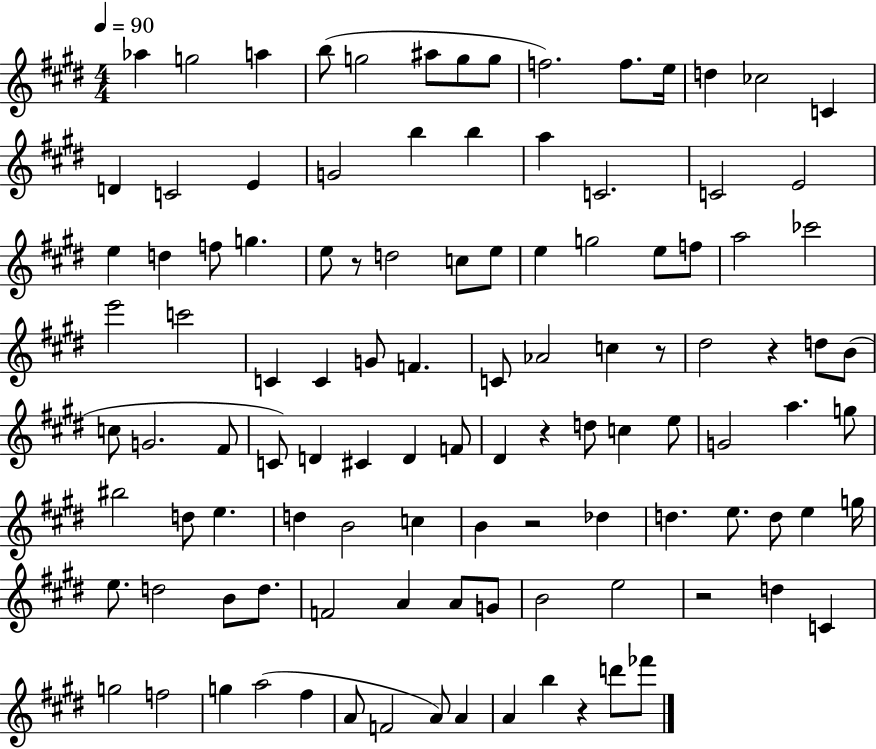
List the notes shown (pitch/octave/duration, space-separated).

Ab5/q G5/h A5/q B5/e G5/h A#5/e G5/e G5/e F5/h. F5/e. E5/s D5/q Cb5/h C4/q D4/q C4/h E4/q G4/h B5/q B5/q A5/q C4/h. C4/h E4/h E5/q D5/q F5/e G5/q. E5/e R/e D5/h C5/e E5/e E5/q G5/h E5/e F5/e A5/h Cb6/h E6/h C6/h C4/q C4/q G4/e F4/q. C4/e Ab4/h C5/q R/e D#5/h R/q D5/e B4/e C5/e G4/h. F#4/e C4/e D4/q C#4/q D4/q F4/e D#4/q R/q D5/e C5/q E5/e G4/h A5/q. G5/e B#5/h D5/e E5/q. D5/q B4/h C5/q B4/q R/h Db5/q D5/q. E5/e. D5/e E5/q G5/s E5/e. D5/h B4/e D5/e. F4/h A4/q A4/e G4/e B4/h E5/h R/h D5/q C4/q G5/h F5/h G5/q A5/h F#5/q A4/e F4/h A4/e A4/q A4/q B5/q R/q D6/e Fb6/e